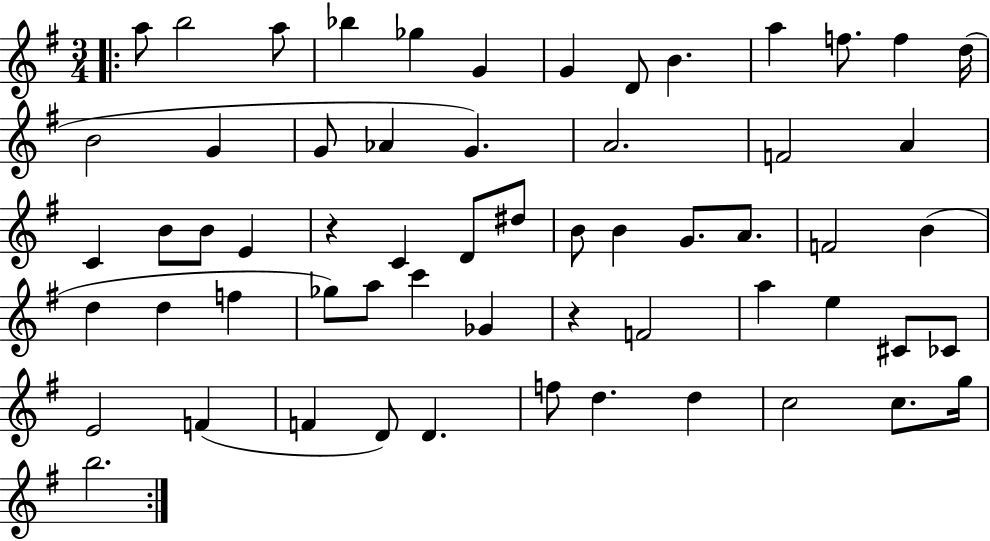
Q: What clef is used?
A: treble